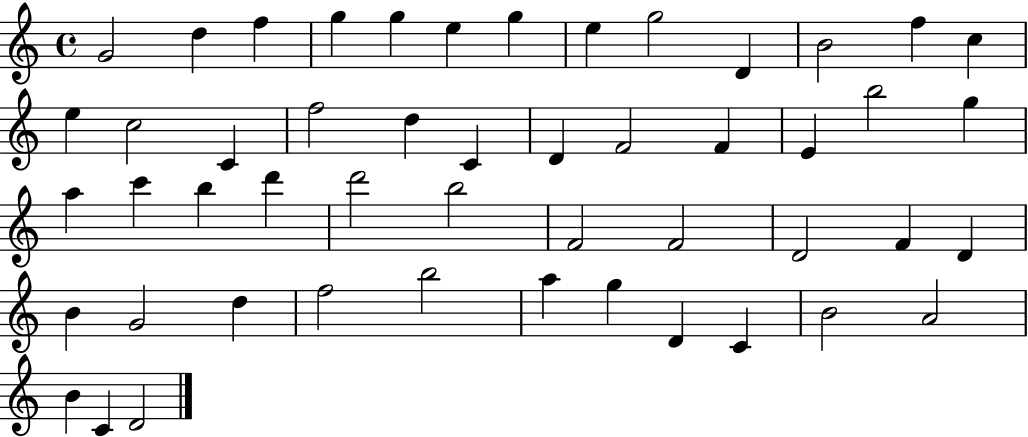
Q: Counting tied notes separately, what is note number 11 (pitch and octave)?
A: B4